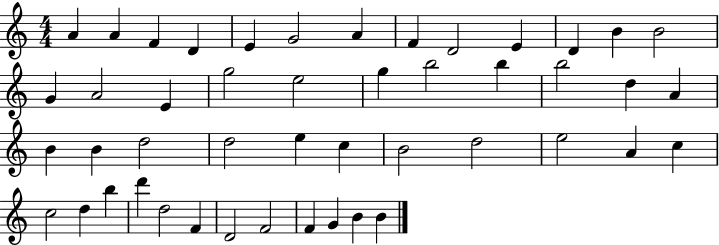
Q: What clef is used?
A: treble